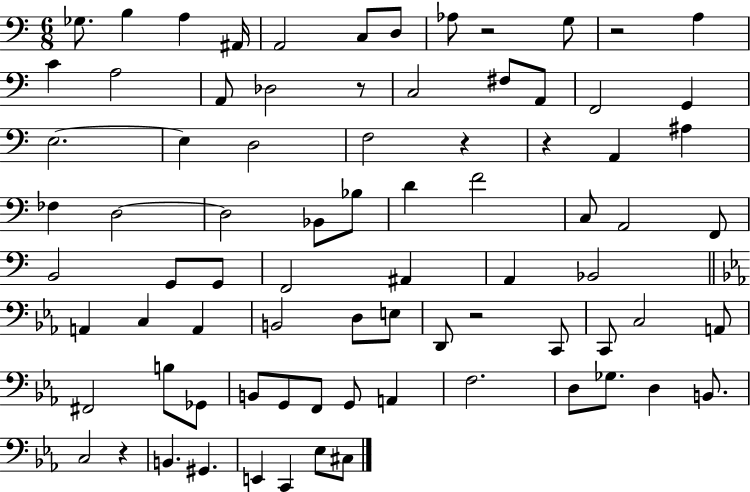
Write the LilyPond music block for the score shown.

{
  \clef bass
  \numericTimeSignature
  \time 6/8
  \key c \major
  ges8. b4 a4 ais,16 | a,2 c8 d8 | aes8 r2 g8 | r2 a4 | \break c'4 a2 | a,8 des2 r8 | c2 fis8 a,8 | f,2 g,4 | \break e2.~ | e4 d2 | f2 r4 | r4 a,4 ais4 | \break fes4 d2~ | d2 bes,8 bes8 | d'4 f'2 | c8 a,2 f,8 | \break b,2 g,8 g,8 | f,2 ais,4 | a,4 bes,2 | \bar "||" \break \key ees \major a,4 c4 a,4 | b,2 d8 e8 | d,8 r2 c,8 | c,8 c2 a,8 | \break fis,2 b8 ges,8 | b,8 g,8 f,8 g,8 a,4 | f2. | d8 ges8. d4 b,8. | \break c2 r4 | b,4. gis,4. | e,4 c,4 ees8 cis8 | \bar "|."
}